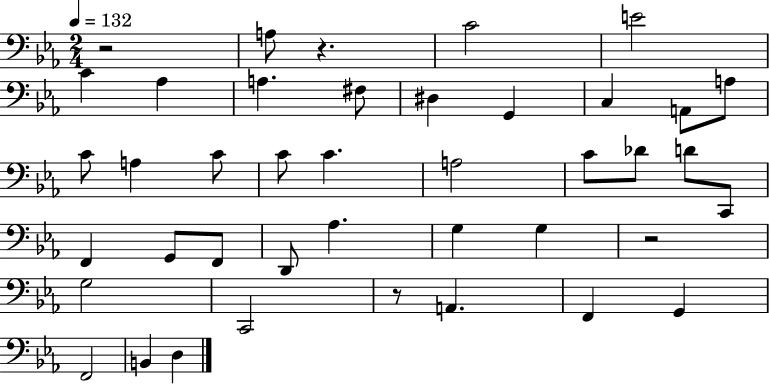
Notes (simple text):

R/h A3/e R/q. C4/h E4/h C4/q Ab3/q A3/q. F#3/e D#3/q G2/q C3/q A2/e A3/e C4/e A3/q C4/e C4/e C4/q. A3/h C4/e Db4/e D4/e C2/e F2/q G2/e F2/e D2/e Ab3/q. G3/q G3/q R/h G3/h C2/h R/e A2/q. F2/q G2/q F2/h B2/q D3/q